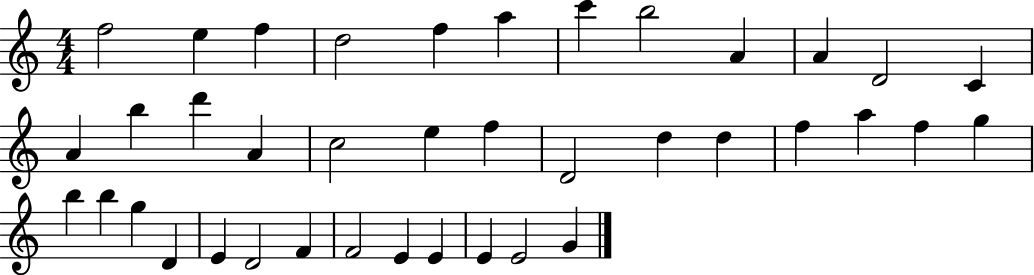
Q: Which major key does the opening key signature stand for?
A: C major